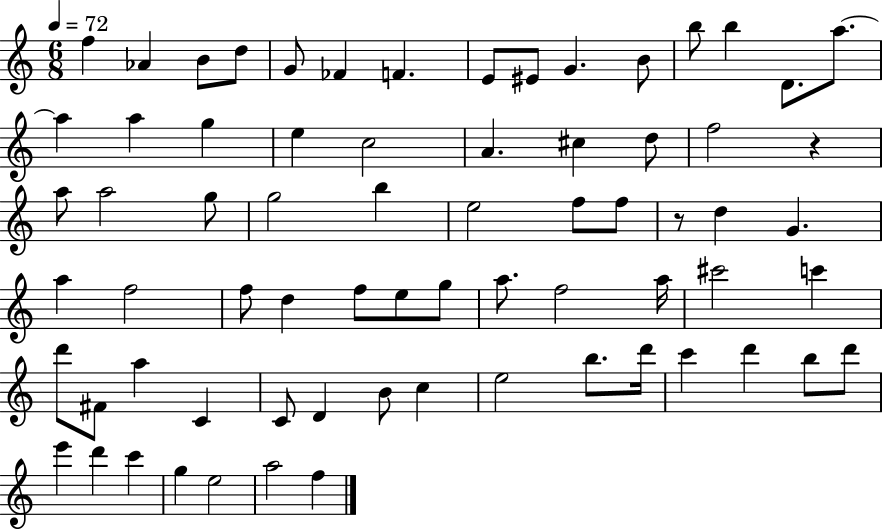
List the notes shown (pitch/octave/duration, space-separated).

F5/q Ab4/q B4/e D5/e G4/e Fb4/q F4/q. E4/e E#4/e G4/q. B4/e B5/e B5/q D4/e. A5/e. A5/q A5/q G5/q E5/q C5/h A4/q. C#5/q D5/e F5/h R/q A5/e A5/h G5/e G5/h B5/q E5/h F5/e F5/e R/e D5/q G4/q. A5/q F5/h F5/e D5/q F5/e E5/e G5/e A5/e. F5/h A5/s C#6/h C6/q D6/e F#4/e A5/q C4/q C4/e D4/q B4/e C5/q E5/h B5/e. D6/s C6/q D6/q B5/e D6/e E6/q D6/q C6/q G5/q E5/h A5/h F5/q